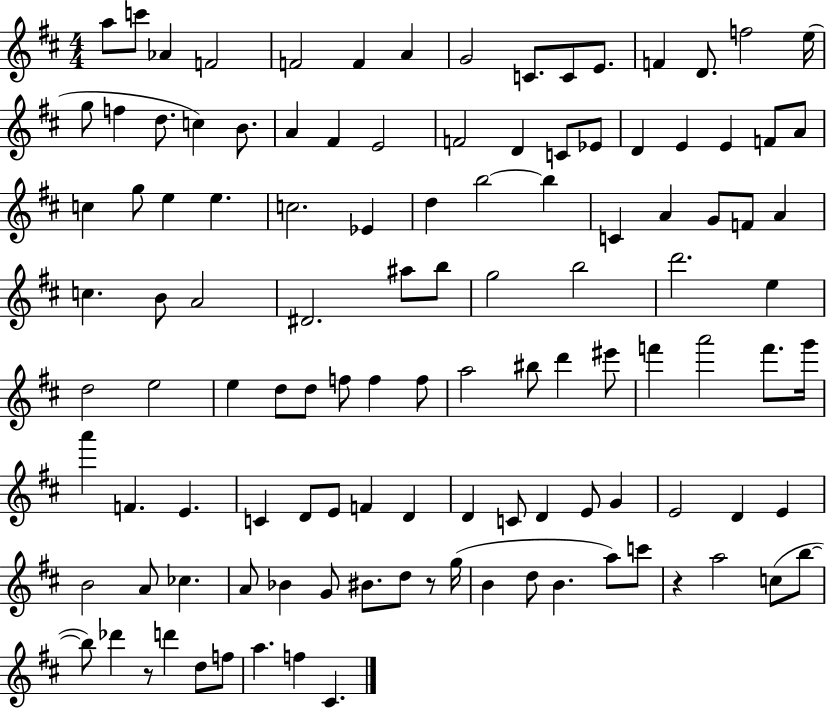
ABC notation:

X:1
T:
M:4/4
L:1/8
K:D
a =c' _A2 =F4 | =F4 =F2 A2 | G4 =C3/2 =C E3/2 | =F2 D3/2 =f4 (e/2 |
g =f2 d3/2 =c2) B3/2 | A2 F2 E4 | =F4 D2 =C _E | D2 E2 E2 =F A |
=c2 g e2 e3 | =c6 _E2 | d2 b4- b2 | =C2 A2 G =F A2 |
=c3 B A4 | ^D6 ^a b | g4 b4 | d'6 e2 |
d4 e4 | e2 d d =f =f2 =f | a4 ^b d'2 ^e' | =f'2 a'4 =f'3/2 g'/2 |
a'2 =F3 E3 | =C2 D E =F2 D2 | D2 =C D2 E G2 | E4 D2 E2 |
B4 A _c3 | A _B2 G ^B3/2 d z (g/2 | B2 d B3 a) =c' | z2 a4 (=c b- |
b) _d'2 z =d'2 =d =f | a3 =f2 C3 |]